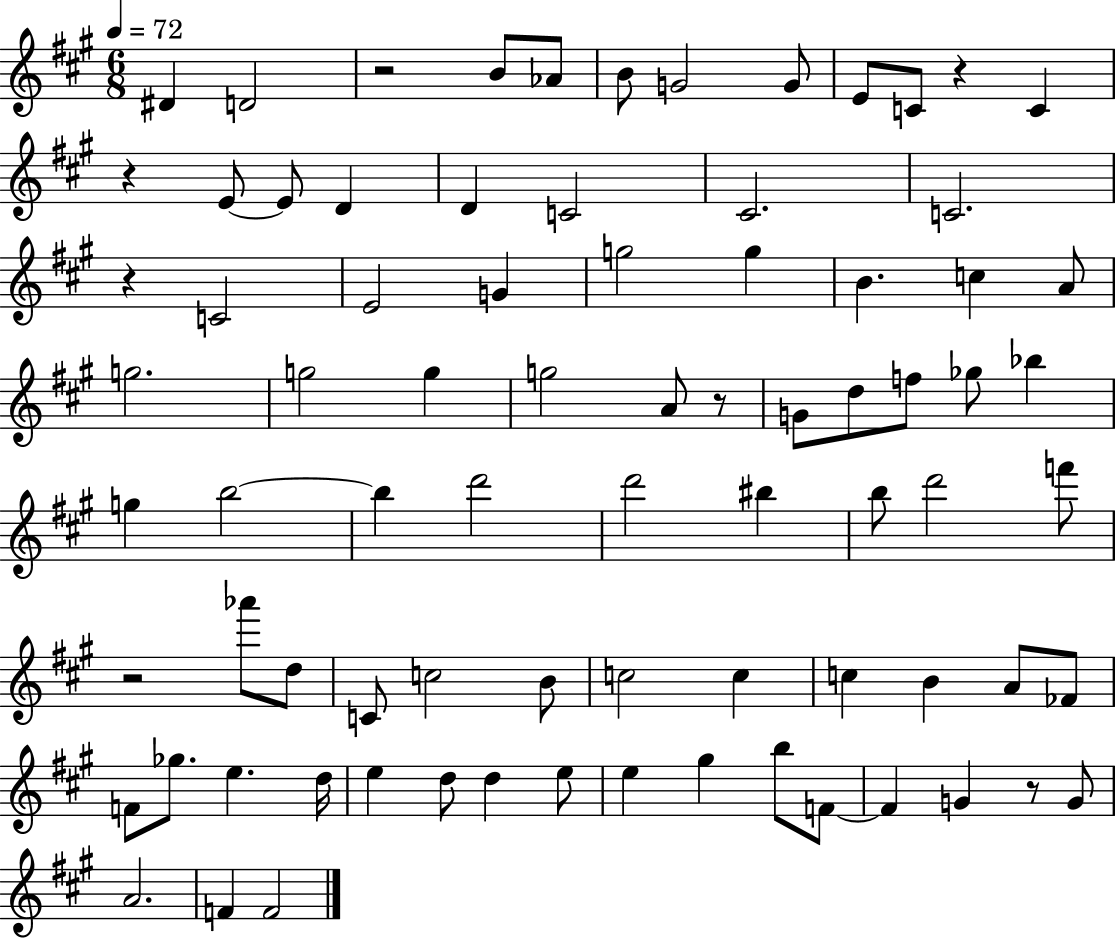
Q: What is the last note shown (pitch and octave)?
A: F4